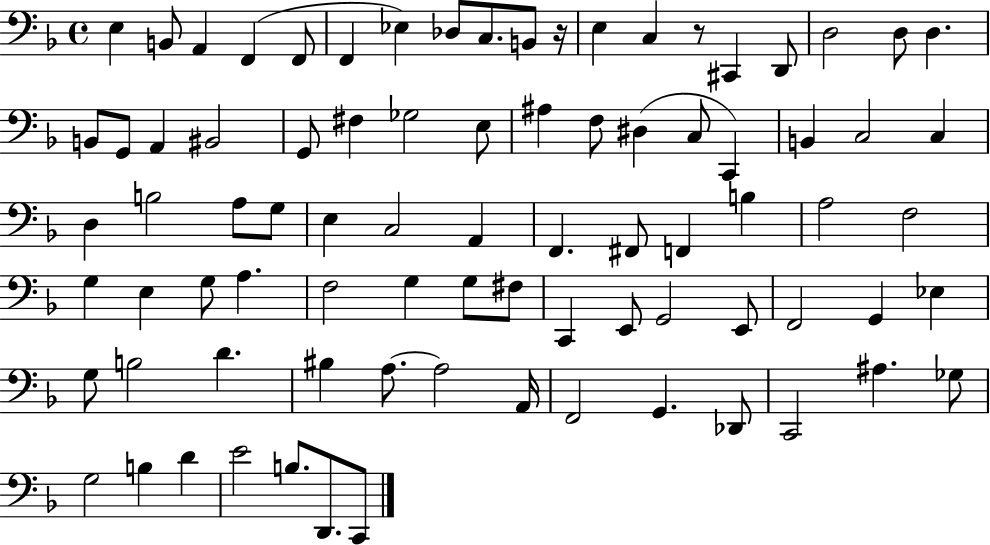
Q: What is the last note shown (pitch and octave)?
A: C2